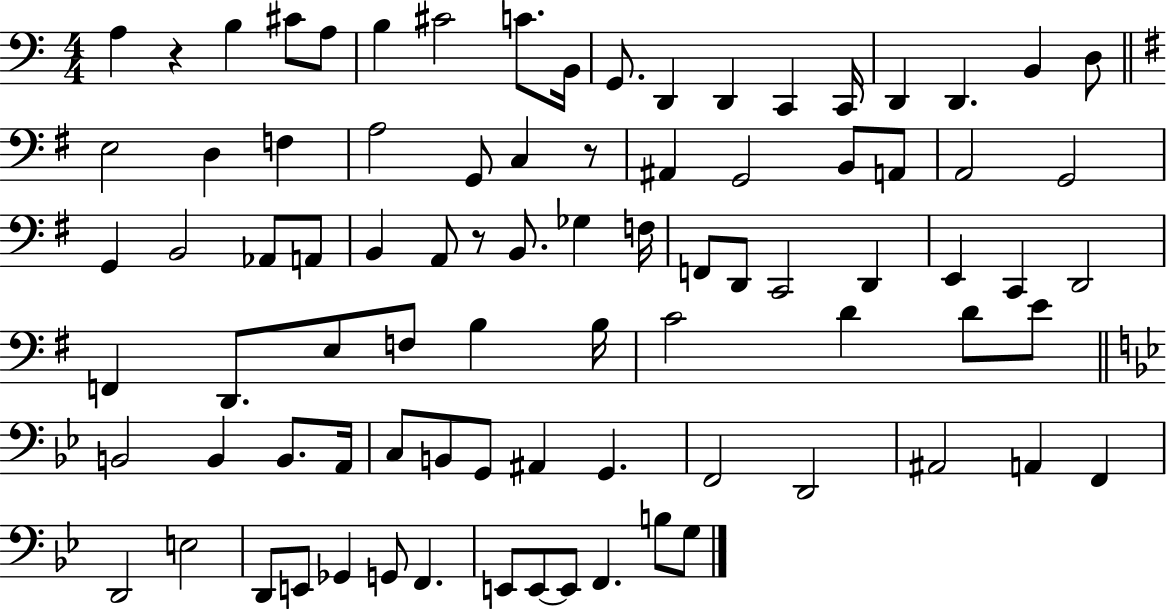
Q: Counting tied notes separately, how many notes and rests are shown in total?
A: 85